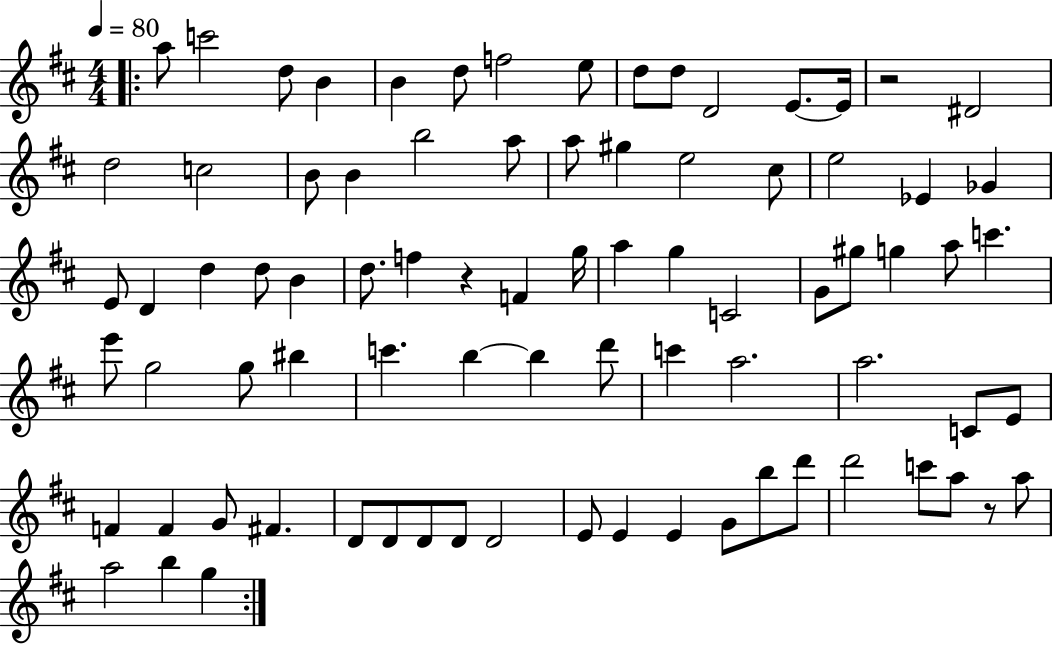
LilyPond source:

{
  \clef treble
  \numericTimeSignature
  \time 4/4
  \key d \major
  \tempo 4 = 80
  \repeat volta 2 { \bar ".|:" a''8 c'''2 d''8 b'4 | b'4 d''8 f''2 e''8 | d''8 d''8 d'2 e'8.~ e'16 | r2 dis'2 | \break d''2 c''2 | b'8 b'4 b''2 a''8 | a''8 gis''4 e''2 cis''8 | e''2 ees'4 ges'4 | \break e'8 d'4 d''4 d''8 b'4 | d''8. f''4 r4 f'4 g''16 | a''4 g''4 c'2 | g'8 gis''8 g''4 a''8 c'''4. | \break e'''8 g''2 g''8 bis''4 | c'''4. b''4~ b''4 d'''8 | c'''4 a''2. | a''2. c'8 e'8 | \break f'4 f'4 g'8 fis'4. | d'8 d'8 d'8 d'8 d'2 | e'8 e'4 e'4 g'8 b''8 d'''8 | d'''2 c'''8 a''8 r8 a''8 | \break a''2 b''4 g''4 | }
}